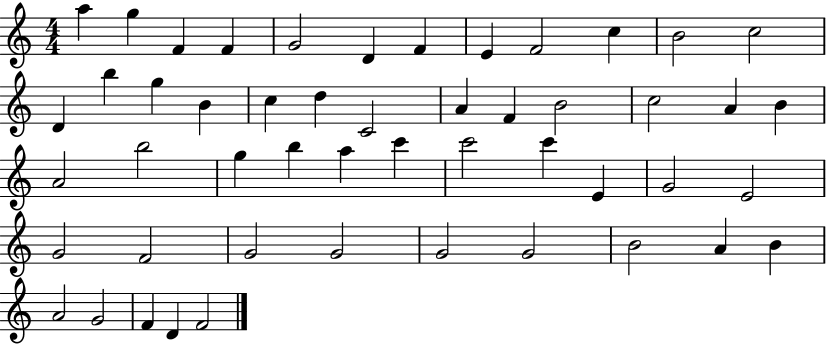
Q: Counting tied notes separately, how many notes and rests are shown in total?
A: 50